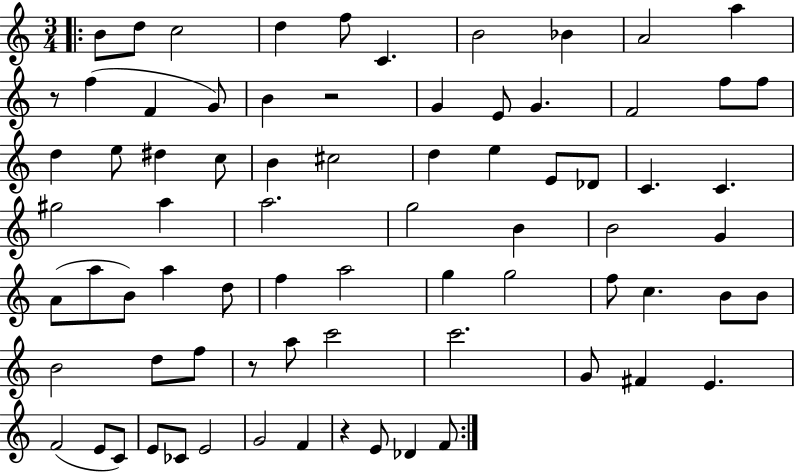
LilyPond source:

{
  \clef treble
  \numericTimeSignature
  \time 3/4
  \key c \major
  \repeat volta 2 { \bar ".|:" b'8 d''8 c''2 | d''4 f''8 c'4. | b'2 bes'4 | a'2 a''4 | \break r8 f''4( f'4 g'8) | b'4 r2 | g'4 e'8 g'4. | f'2 f''8 f''8 | \break d''4 e''8 dis''4 c''8 | b'4 cis''2 | d''4 e''4 e'8 des'8 | c'4. c'4. | \break gis''2 a''4 | a''2. | g''2 b'4 | b'2 g'4 | \break a'8( a''8 b'8) a''4 d''8 | f''4 a''2 | g''4 g''2 | f''8 c''4. b'8 b'8 | \break b'2 d''8 f''8 | r8 a''8 c'''2 | c'''2. | g'8 fis'4 e'4. | \break f'2( e'8 c'8) | e'8 ces'8 e'2 | g'2 f'4 | r4 e'8 des'4 f'8 | \break }
}